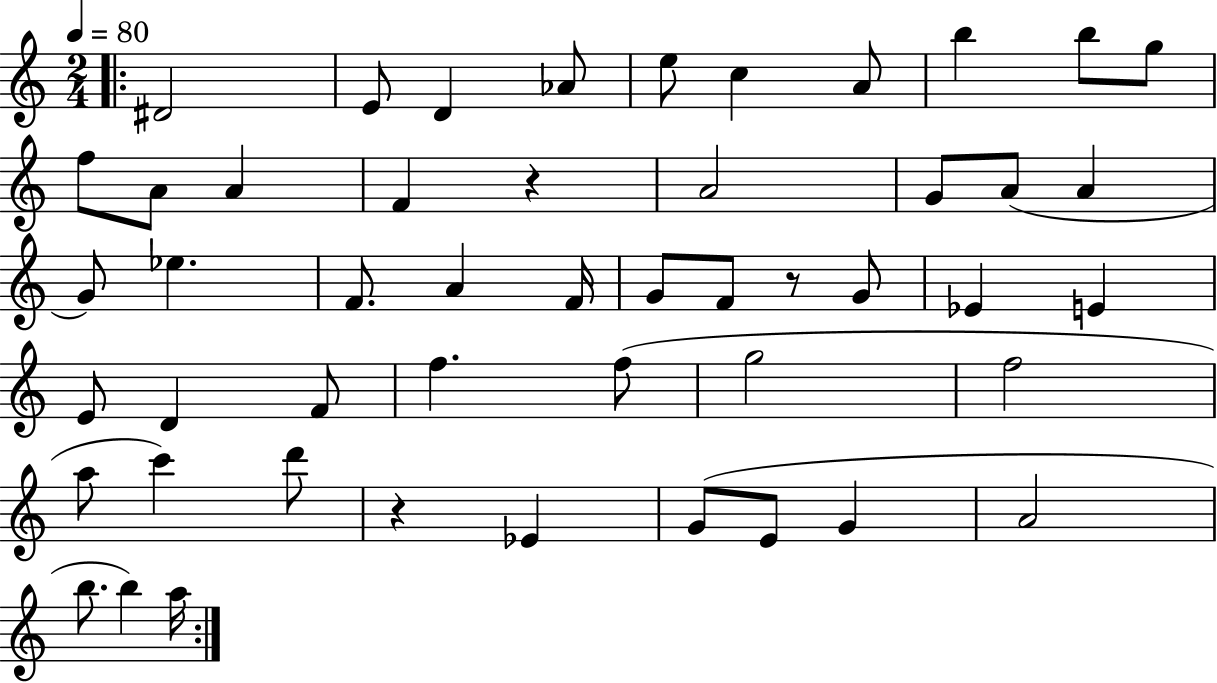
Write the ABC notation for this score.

X:1
T:
M:2/4
L:1/8
Q:1/4=80
K:C
|: ^D4 | E D2 _A | e c2 A | b2 b g |
f A A2 | F2 z2 | A4 | G (A A2 |
G) _e3 | F3/2 A2 F/2 | G F z G | _E2 =E2 |
E D2 F | f3 (f | g4 | f4 |
a c'2) d' | z2 _E2 | (G E G2 | A4 |
b3/2 b2) a/2 :|